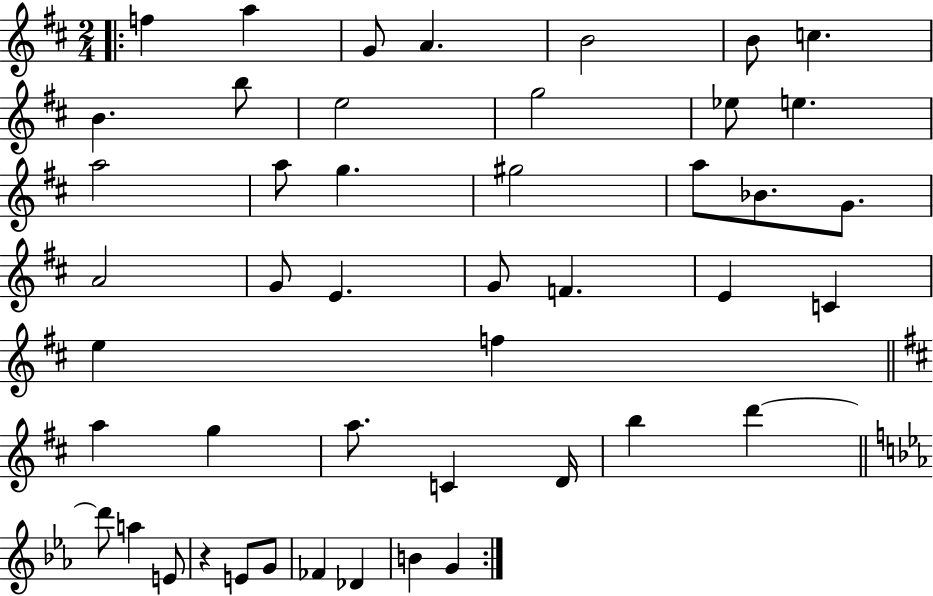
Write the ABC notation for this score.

X:1
T:
M:2/4
L:1/8
K:D
|: =f2 a2 | G A3 | B4 | B =c3 |
B3 b | e4 | g4 | _e =e3 |
a4 | a g3 | ^g4 | a _B3/2 G3/2 |
A4 | G E3 | G =F3 | E2 =C2 |
e2 =f2 ||
K:D
a2 g2 | a3/2 =C2 D/2 | b2 d'2- ||
K:Cm
d' =a2 =E | z2 =E G | _F2 _D2 | =B2 G2 :|